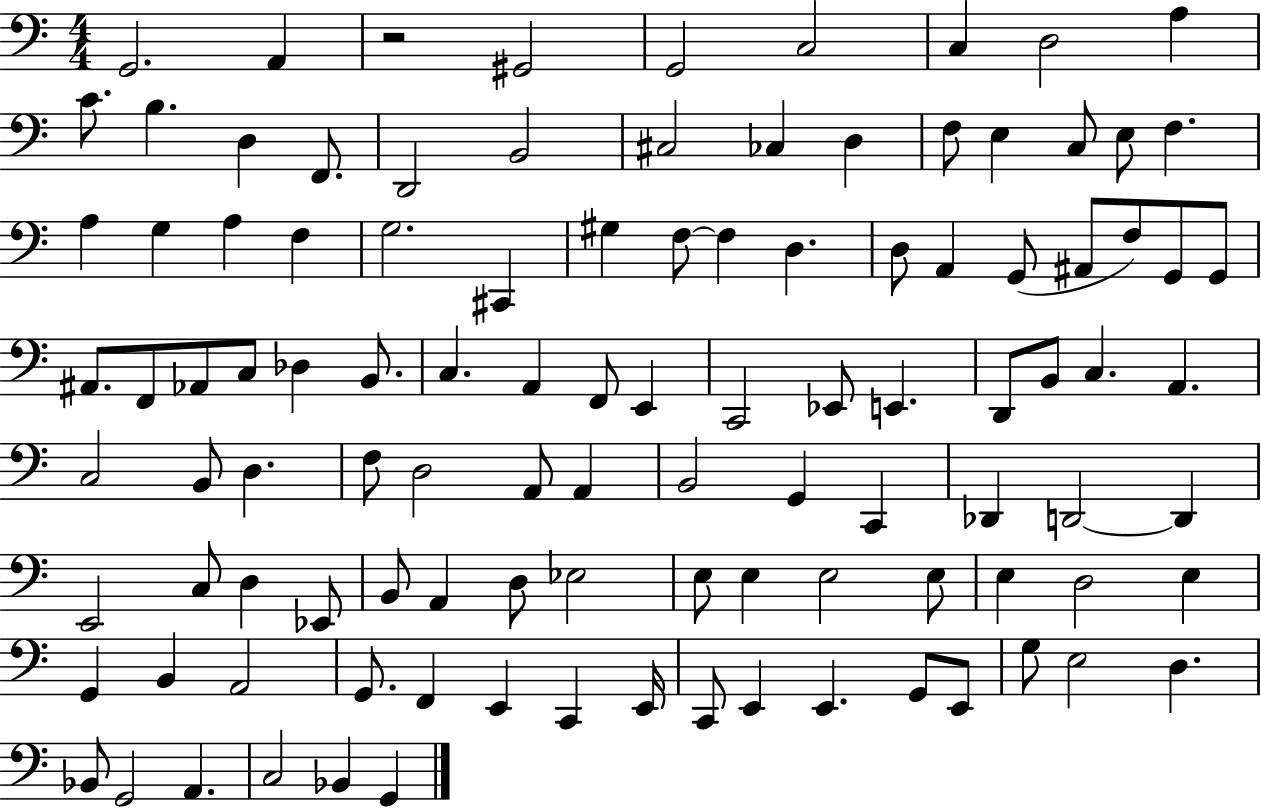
G2/h. A2/q R/h G#2/h G2/h C3/h C3/q D3/h A3/q C4/e. B3/q. D3/q F2/e. D2/h B2/h C#3/h Cb3/q D3/q F3/e E3/q C3/e E3/e F3/q. A3/q G3/q A3/q F3/q G3/h. C#2/q G#3/q F3/e F3/q D3/q. D3/e A2/q G2/e A#2/e F3/e G2/e G2/e A#2/e. F2/e Ab2/e C3/e Db3/q B2/e. C3/q. A2/q F2/e E2/q C2/h Eb2/e E2/q. D2/e B2/e C3/q. A2/q. C3/h B2/e D3/q. F3/e D3/h A2/e A2/q B2/h G2/q C2/q Db2/q D2/h D2/q E2/h C3/e D3/q Eb2/e B2/e A2/q D3/e Eb3/h E3/e E3/q E3/h E3/e E3/q D3/h E3/q G2/q B2/q A2/h G2/e. F2/q E2/q C2/q E2/s C2/e E2/q E2/q. G2/e E2/e G3/e E3/h D3/q. Bb2/e G2/h A2/q. C3/h Bb2/q G2/q